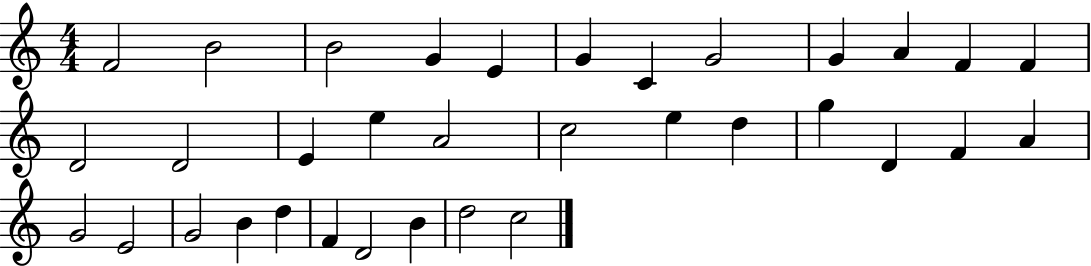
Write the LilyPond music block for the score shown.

{
  \clef treble
  \numericTimeSignature
  \time 4/4
  \key c \major
  f'2 b'2 | b'2 g'4 e'4 | g'4 c'4 g'2 | g'4 a'4 f'4 f'4 | \break d'2 d'2 | e'4 e''4 a'2 | c''2 e''4 d''4 | g''4 d'4 f'4 a'4 | \break g'2 e'2 | g'2 b'4 d''4 | f'4 d'2 b'4 | d''2 c''2 | \break \bar "|."
}